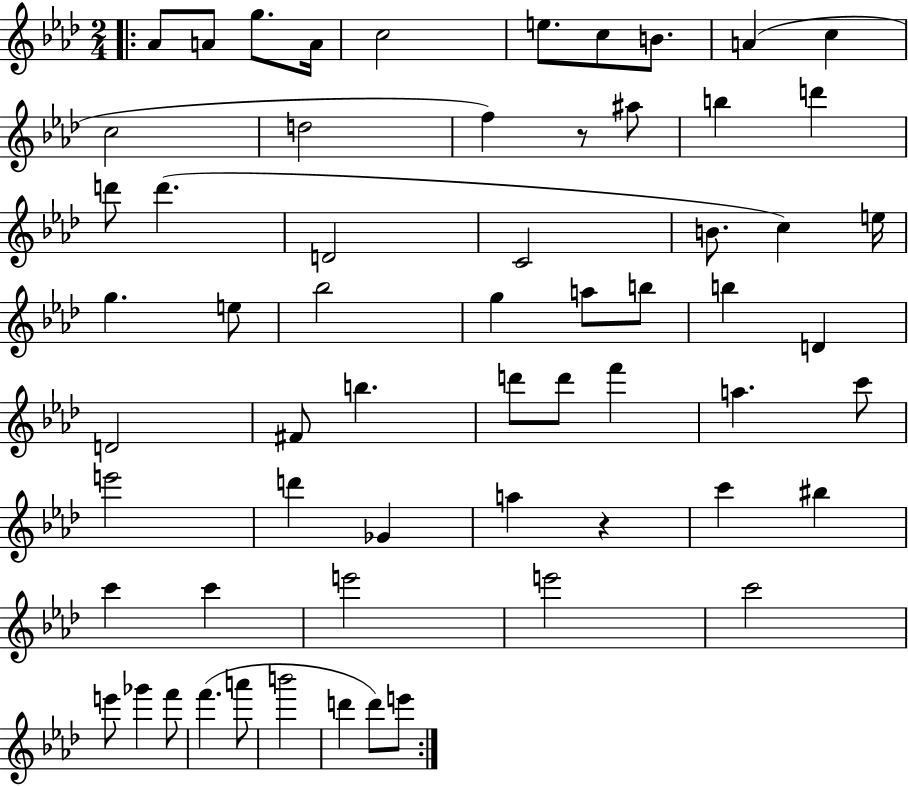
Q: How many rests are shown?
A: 2